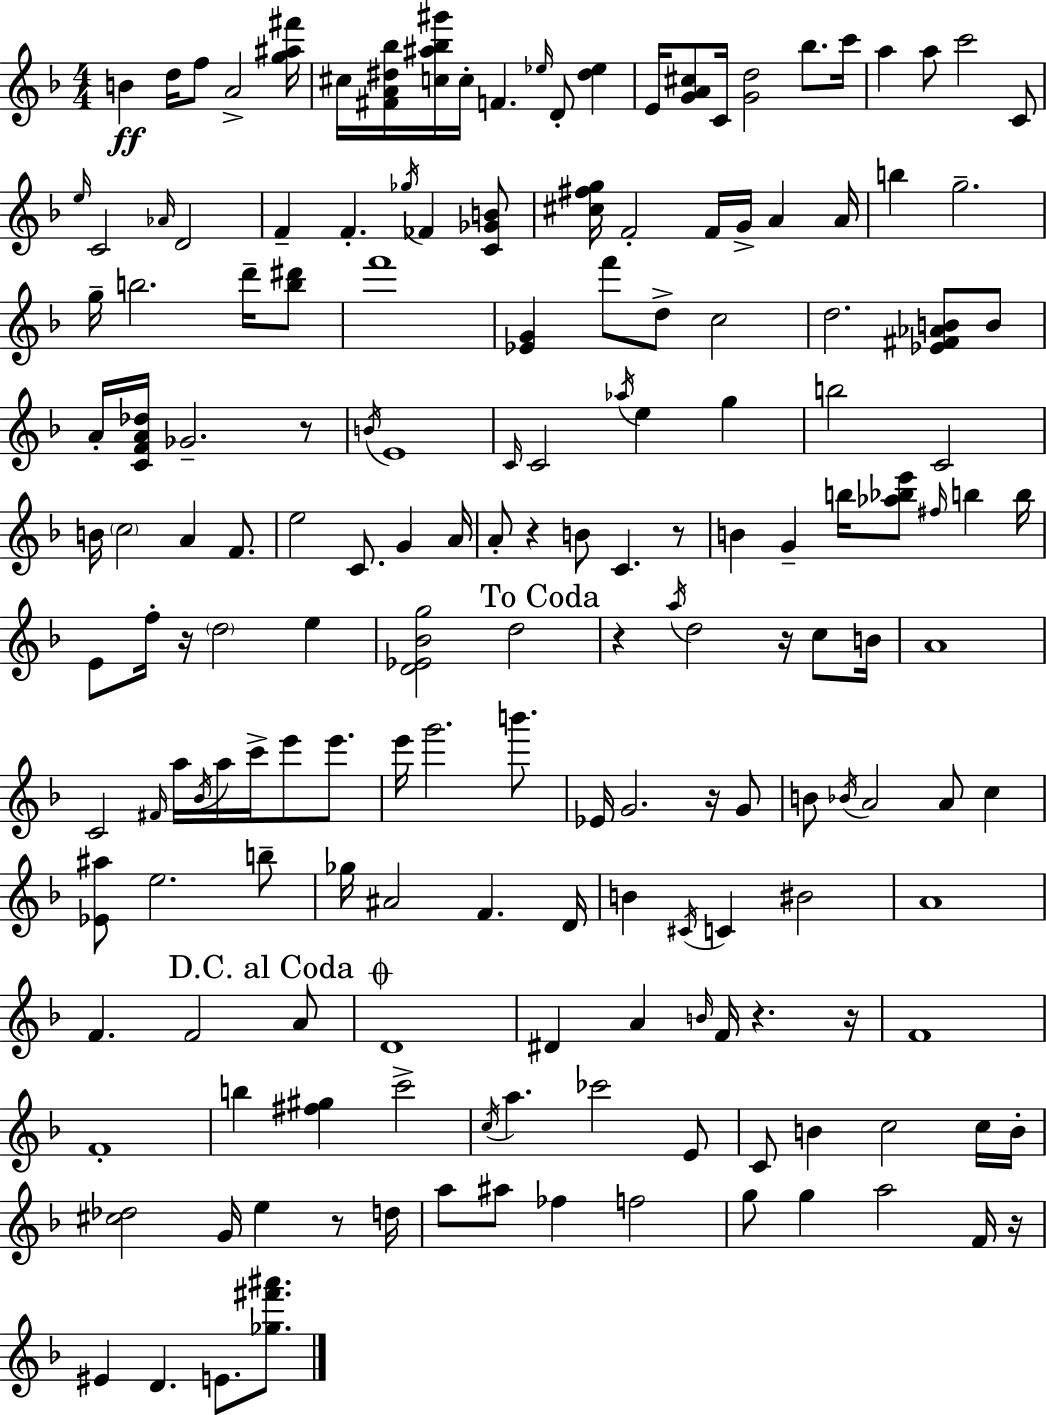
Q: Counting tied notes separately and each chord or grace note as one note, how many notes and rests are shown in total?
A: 173